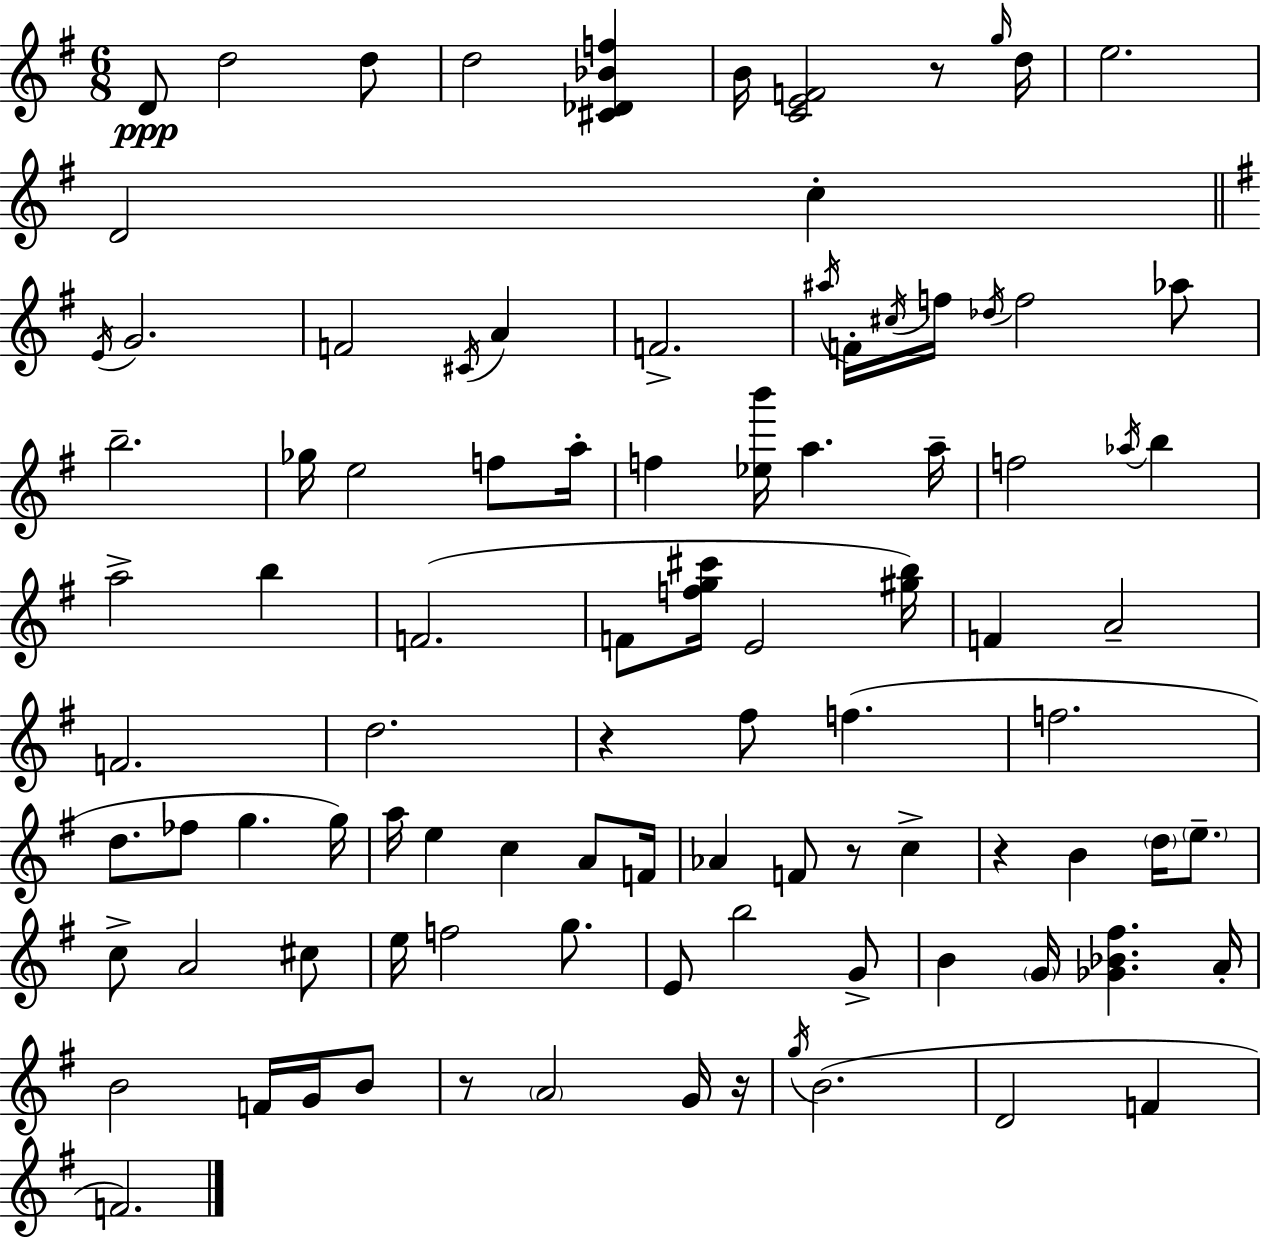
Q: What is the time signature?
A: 6/8